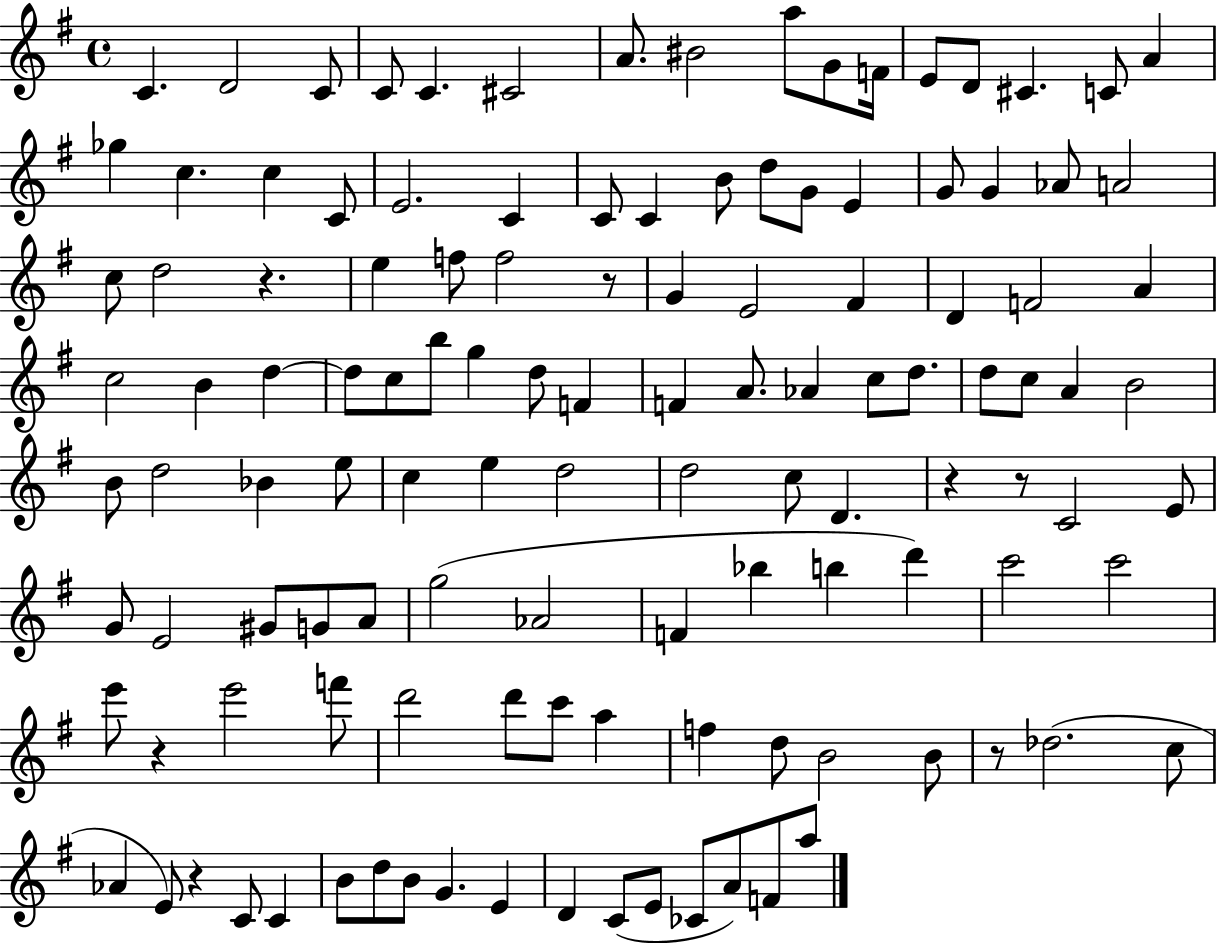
X:1
T:
M:C
L:1/8
K:G
C3 D4 C | C C3 ^C4 | A3/2 ^B4 a G =F/2 | E D ^C3 =C A2 |
_g2 c3 c2 C | E6 C2 | C C2 B d G E2 | G G2 _A =A4 |
c d4 z3 | e2 =f =f4 z | G2 E4 F2 | D2 =F4 A2 |
c4 B2 d2- | d c b g2 d =F2 | =F2 A3/2 _A2 c d3/2 | d c A2 B4 |
B d4 _B2 e | c2 e2 d4 | d4 c D3 | z2 z C4 E |
G E4 ^G =G A | (g4 _A4 | =F2 _b2 =b2 d'2) | c'4 c'4 |
e' z2 e'4 =f' | d'4 d' c' a2 | =f2 d B4 B | z (_d6 c |
_A2 E) z2 C C2 | B d B G3 E2 | D2 (C E _C A) =F a |]